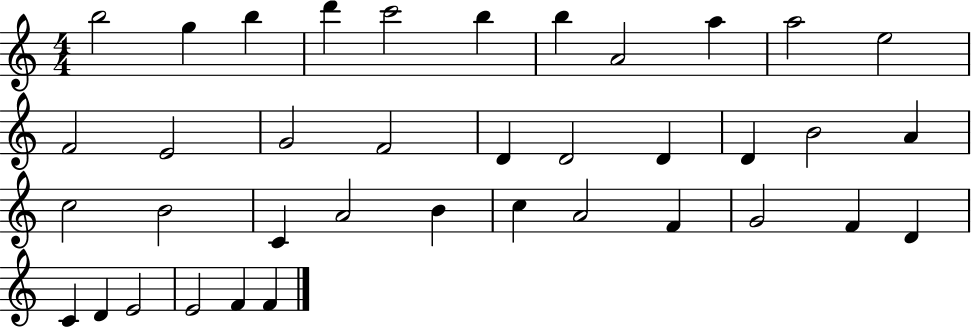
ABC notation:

X:1
T:
M:4/4
L:1/8
K:C
b4 g2 b2 | d'2 c'4 b2 | b2 A4 a2 | a4 e4 |
F4 E4 | G4 F4 | D2 D4 D2 | D2 B4 A2 |
c4 B4 | C2 A4 B2 | c2 A4 F2 | G4 F2 D2 |
C2 D2 E4 | E4 F2 F2 |]